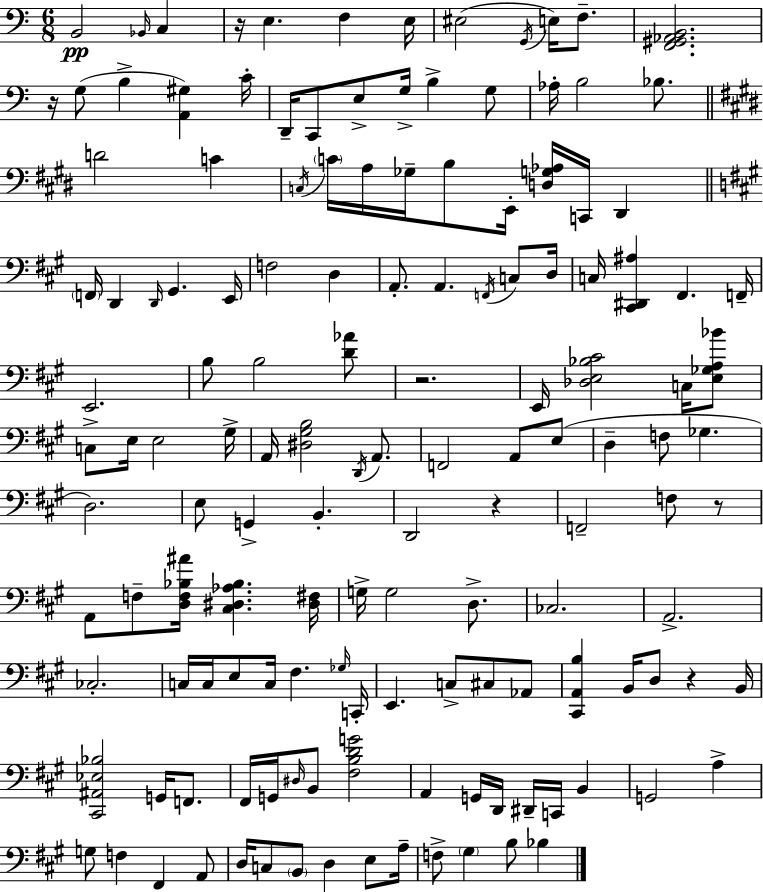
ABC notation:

X:1
T:
M:6/8
L:1/8
K:C clef=bass
!pp!B,,4 {_B,,/2} C,2 | z/2 E,3 F,2 E,/2 | (^E,4 {/G,,/2} =E,/2) !tenuto!F,3/2 | [F,,^G,,_A,,B,,]6 |
z/2 (G, !accent!B,2 [A,,^G,]2) .C/2 | !tenuto!D,,/2 C,, !accent!E, !accent!G,/2 !accent!B,2 G, | ._A,/2 B,4 _B,3/2 ||
K:E clef=bass
=D4 =C2 | {/=C,/2} =C/2 A,/2 !tenuto!_G,/2 B, .E,,/2 [=D,=G,_A,]/2 =C,,/2 ^D,,2 ||
K:A clef=bass
=F,,/2 D,,2 {D,,/2} G,,3 E,,/2 | =F,4 D,2 | .A,,3/2 A,,3 {/=F,,/2} =C, D,/2 | =C,/2 [^C,,^D,,^A,]2 F,,3 !tenuto!=F,,/2 |
E,,6 | B, B,4 [D_A] | z6 | E,,/2 [_D,E,_B,C]4 =C,/2 [E,_G,A,_B] |
!accent!=C, E,/2 E,4 !accent!G,/2 | A,,/2 [^D,G,B,]4 {/=D,,/2} A,,3/2 | =F,,4 A,, (E, | !tenuto!D,2 =F, _G,3 |
D,6) | E, !accent!=G,,2 .B,,3 | D,,4 z2 | !tenuto!=F,,4 =F, z |
A,, !tenuto!=F, [D,=F,_B,^A]/2 [C,^D,_A,_B,]3 [^D,^F,]/2 | !accent!=G,/2 =G,4 !accent!D,3/2 | _C,6 | !accent!A,,6 |
._C,6 | =C,/2 =C,/2 E, =C,/2 F,3 {_G,/2} .=C,,/2 | E,,3 !accent!=C, ^C, _A,, | [C,,A,,B,]2 B,,/2 D, z2 B,,/2 |
[C,,^A,,_E,_B,]4 =G,,/2 =F,,3/2 | F,,/2 =G,,/2 {^D,/2} B,, [F,B,=D=G]4 | A,,2 =G,,/2 D,,/2 !tenuto!^D,,/2 =C,,/2 B,,2 | =G,,4 !accent!A,2 |
=G, =F,2 ^F,,2 A,, | D,/2 =C, B,, D,2 E, !tenuto!A,/2 | !accent!=F, G,2 B, _B,2 |]